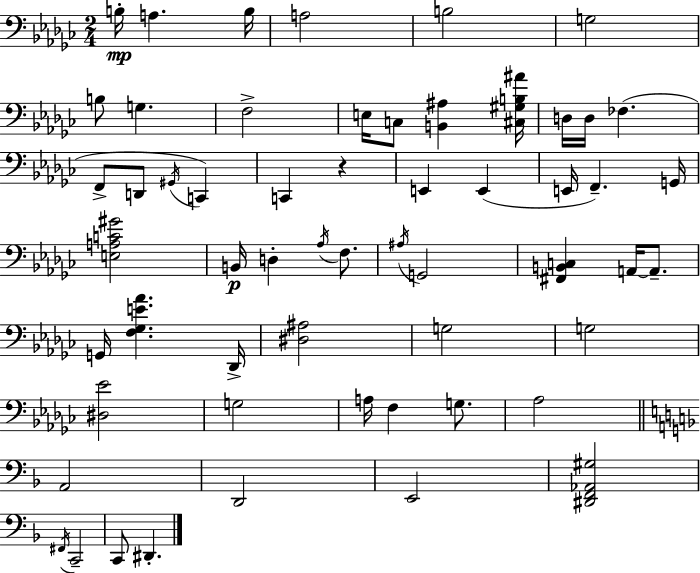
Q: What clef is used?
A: bass